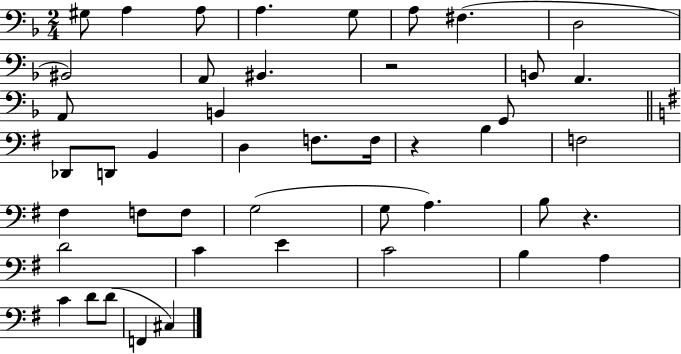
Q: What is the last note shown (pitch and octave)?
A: C#3